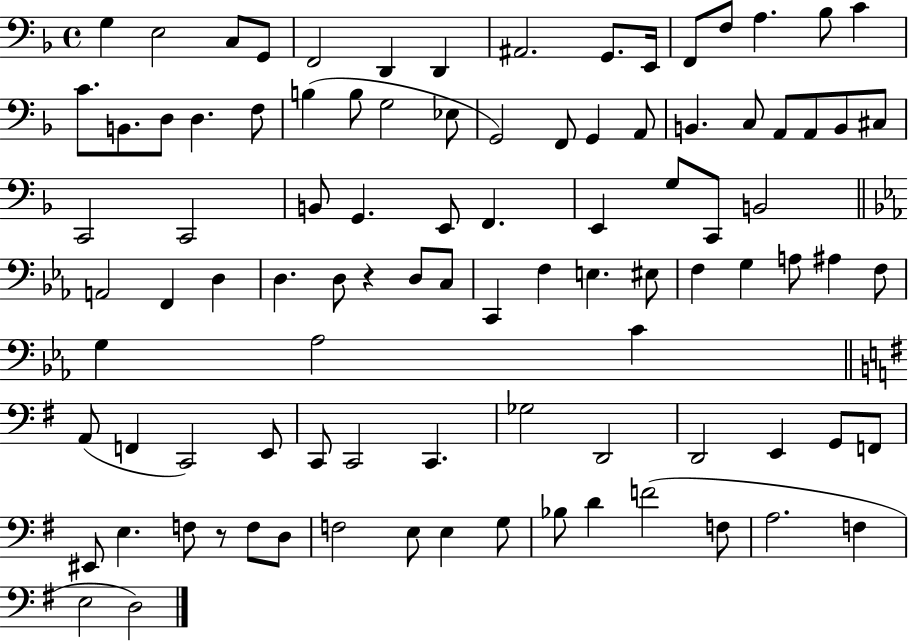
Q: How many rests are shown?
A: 2